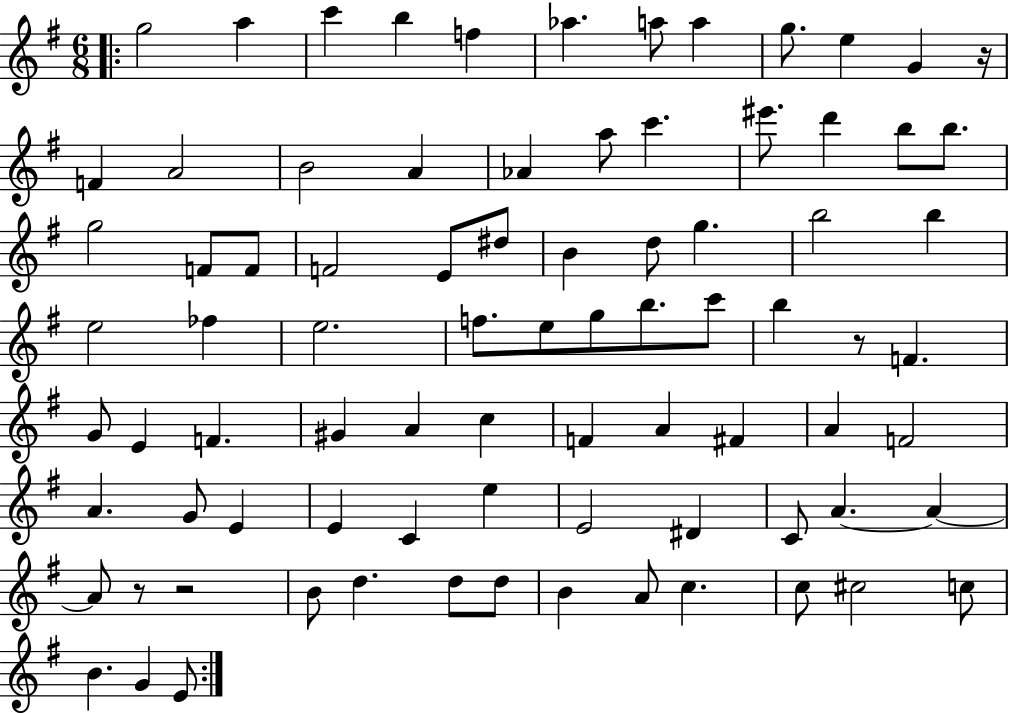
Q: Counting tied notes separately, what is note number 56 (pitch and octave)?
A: G4